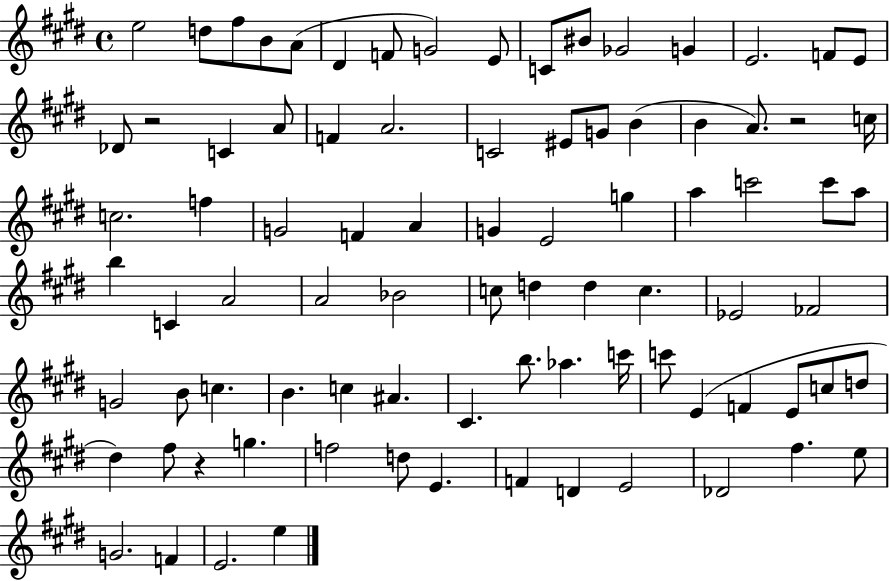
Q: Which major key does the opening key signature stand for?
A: E major